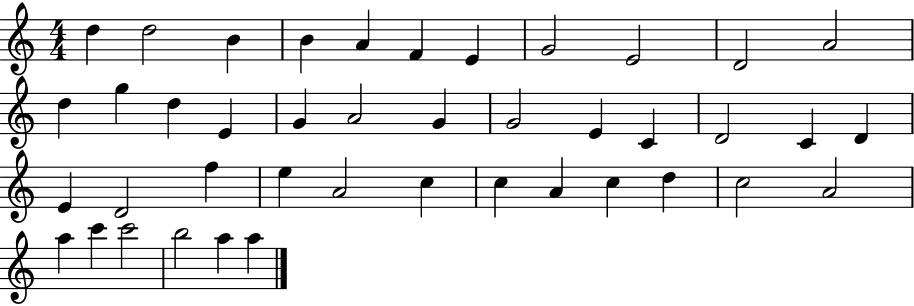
X:1
T:
M:4/4
L:1/8
K:C
d2 d4 B2 | B2 A2 F2 E2 | G4 E4 | D4 A4 |
d2 g2 d2 E2 | G2 A4 G2 | G4 E2 C2 | D4 C2 D2 |
E2 D4 f2 | e2 A4 c2 | c2 A2 c2 d2 | c4 A4 |
a2 c'2 c'4 | b4 a2 a2 |]